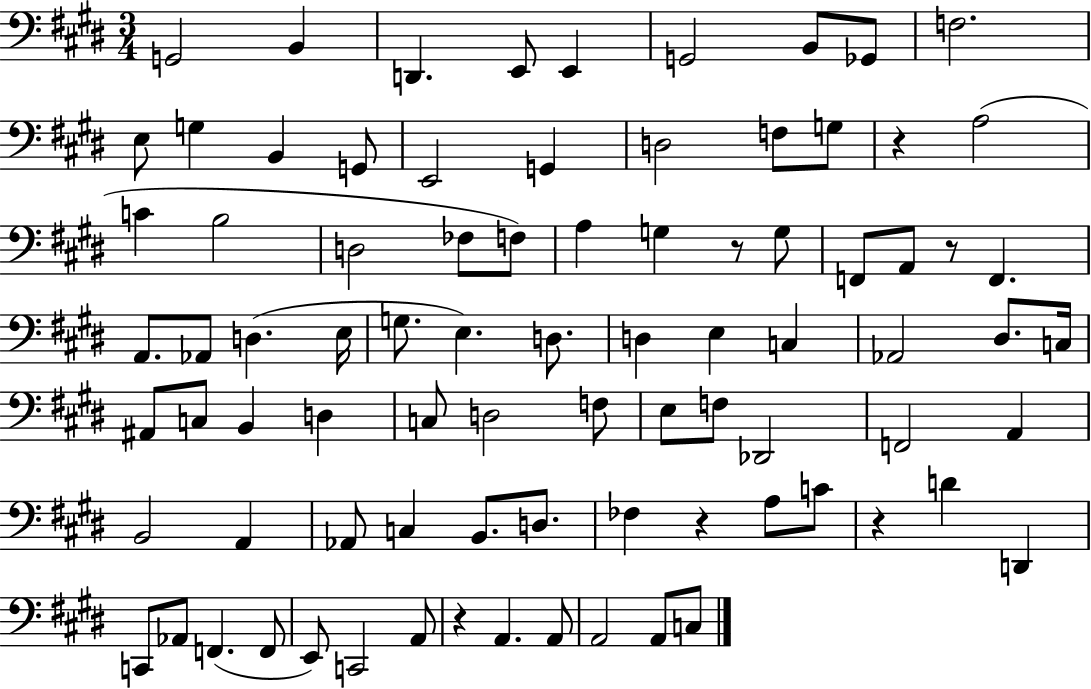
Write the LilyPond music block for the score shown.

{
  \clef bass
  \numericTimeSignature
  \time 3/4
  \key e \major
  g,2 b,4 | d,4. e,8 e,4 | g,2 b,8 ges,8 | f2. | \break e8 g4 b,4 g,8 | e,2 g,4 | d2 f8 g8 | r4 a2( | \break c'4 b2 | d2 fes8 f8) | a4 g4 r8 g8 | f,8 a,8 r8 f,4. | \break a,8. aes,8 d4.( e16 | g8. e4.) d8. | d4 e4 c4 | aes,2 dis8. c16 | \break ais,8 c8 b,4 d4 | c8 d2 f8 | e8 f8 des,2 | f,2 a,4 | \break b,2 a,4 | aes,8 c4 b,8. d8. | fes4 r4 a8 c'8 | r4 d'4 d,4 | \break c,8 aes,8 f,4.( f,8 | e,8) c,2 a,8 | r4 a,4. a,8 | a,2 a,8 c8 | \break \bar "|."
}